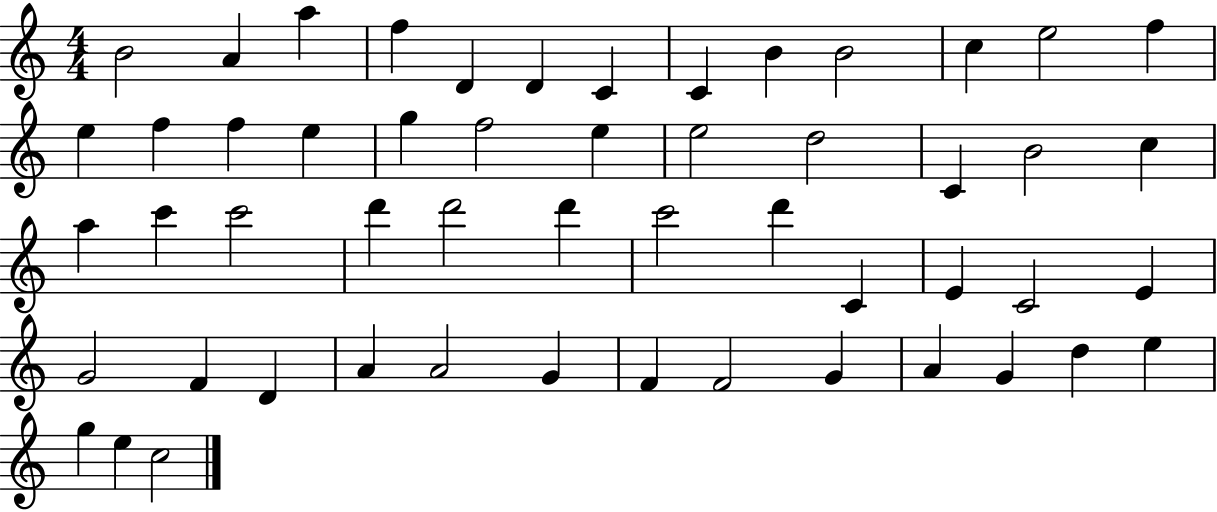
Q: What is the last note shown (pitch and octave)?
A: C5